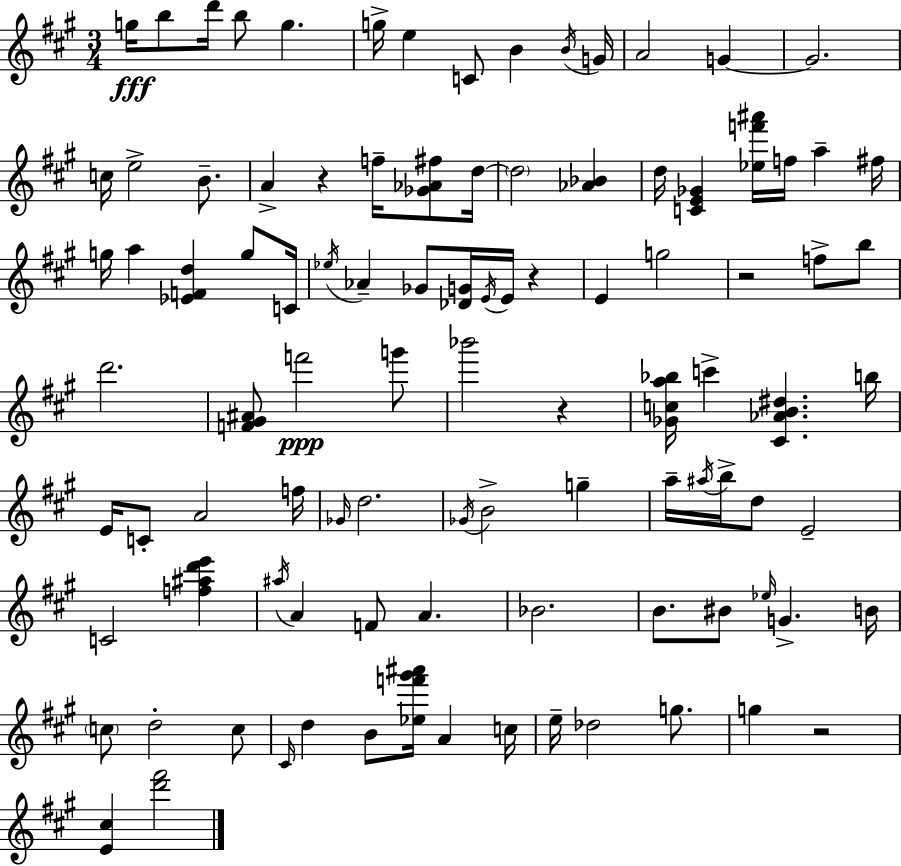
G5/s B5/e D6/s B5/e G5/q. G5/s E5/q C4/e B4/q {B4/s} G4/s A4/h G4/q G4/h. C5/s E5/h B4/e. A4/q R/q F5/s [Gb4,Ab4,F#5]/e D5/s D5/h [Ab4,Bb4]/q D5/s [C4,E4,Gb4]/q [Eb5,F6,A#6]/s F5/s A5/q F#5/s G5/s A5/q [Eb4,F4,D5]/q G5/e C4/s {Eb5/s} Ab4/q Gb4/e [Db4,G4]/s {E4/s} E4/s R/q E4/q G5/h R/h F5/e B5/e D6/h. [F4,G#4,A#4]/e F6/h G6/e Bb6/h R/q [Gb4,C5,A5,Bb5]/s C6/q [C#4,Ab4,B4,D#5]/q. B5/s E4/s C4/e A4/h F5/s {Gb4/s} D5/h. {Gb4/s} B4/h G5/q A5/s {A#5/s} B5/s D5/e E4/h C4/h [F5,A#5,D6,E6]/q {A#5/s} A4/q F4/e A4/q. Bb4/h. B4/e. B#4/e {Eb5/s} G4/q. B4/s C5/e D5/h C5/e {C#4/s} D5/q B4/e [Eb5,F6,G#6,A#6]/s A4/q C5/s E5/s Db5/h G5/e. G5/q R/h [E4,C#5]/q [D6,F#6]/h